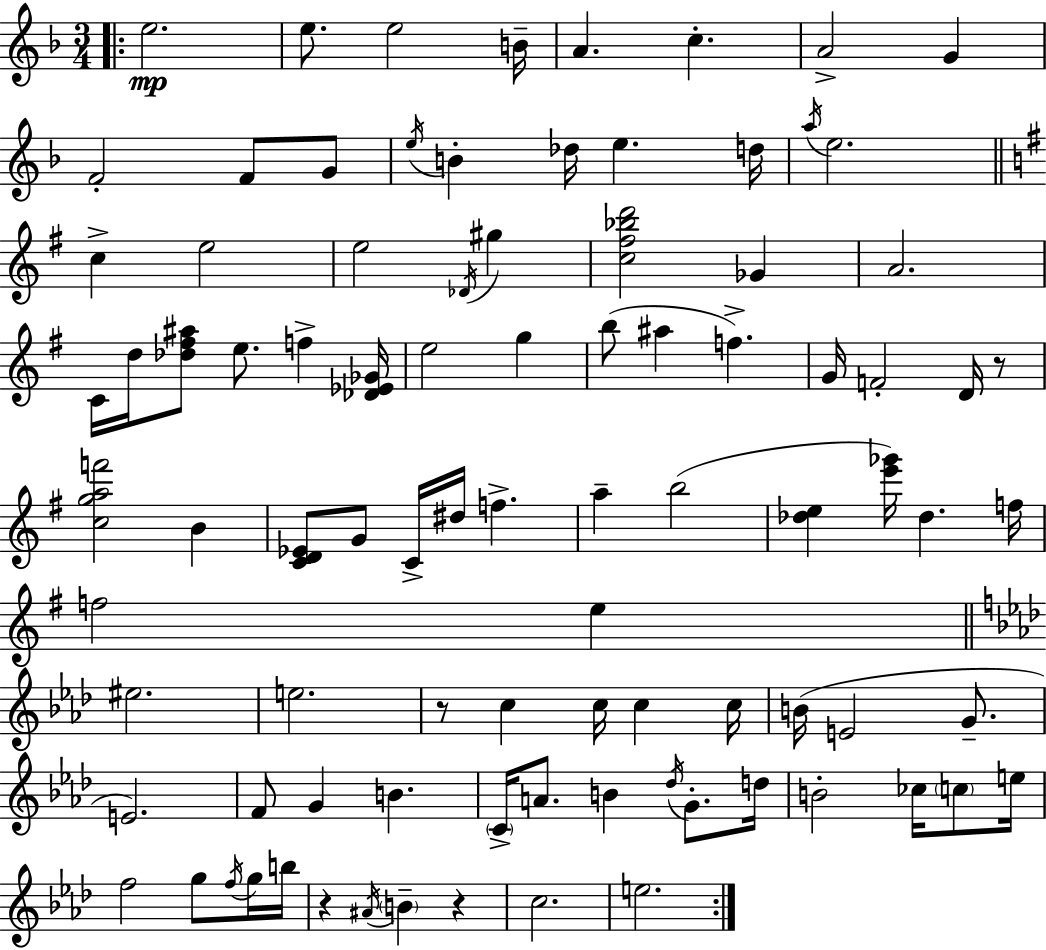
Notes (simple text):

E5/h. E5/e. E5/h B4/s A4/q. C5/q. A4/h G4/q F4/h F4/e G4/e {E5/s} B4/q Db5/s E5/q. D5/s {A5/s} E5/h. C5/q E5/h E5/h {Db4/s} G#5/q [C5,F#5,Bb5,D6]/h Gb4/q A4/h. C4/s D5/s [Db5,F#5,A#5]/e E5/e. F5/q [Db4,Eb4,Gb4]/s E5/h G5/q B5/e A#5/q F5/q. G4/s F4/h D4/s R/e [C5,G5,A5,F6]/h B4/q [C4,D4,Eb4]/e G4/e C4/s D#5/s F5/q. A5/q B5/h [Db5,E5]/q [E6,Gb6]/s Db5/q. F5/s F5/h E5/q E#5/h. E5/h. R/e C5/q C5/s C5/q C5/s B4/s E4/h G4/e. E4/h. F4/e G4/q B4/q. C4/s A4/e. B4/q {Db5/s} G4/e. D5/s B4/h Cb5/s C5/e E5/s F5/h G5/e {F5/s} G5/s B5/s R/q {A#4/s} B4/q R/q C5/h. E5/h.